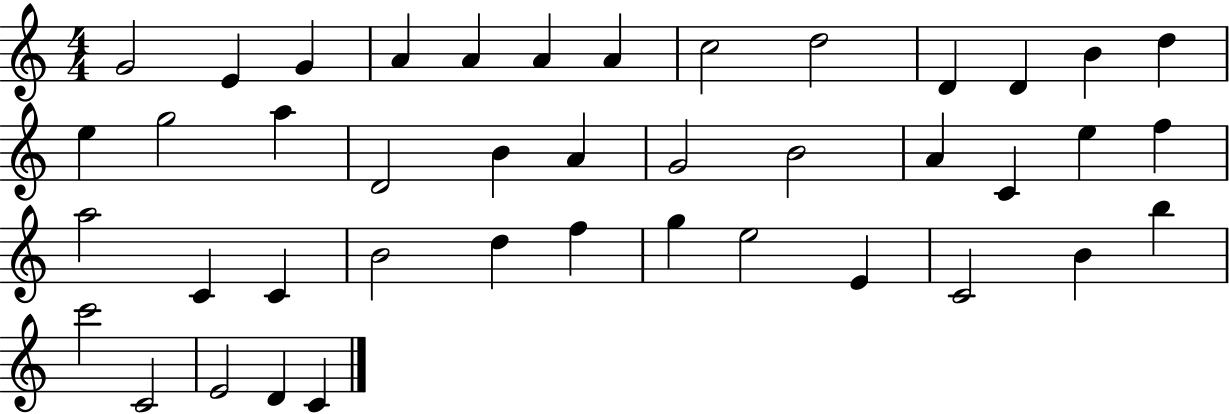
G4/h E4/q G4/q A4/q A4/q A4/q A4/q C5/h D5/h D4/q D4/q B4/q D5/q E5/q G5/h A5/q D4/h B4/q A4/q G4/h B4/h A4/q C4/q E5/q F5/q A5/h C4/q C4/q B4/h D5/q F5/q G5/q E5/h E4/q C4/h B4/q B5/q C6/h C4/h E4/h D4/q C4/q